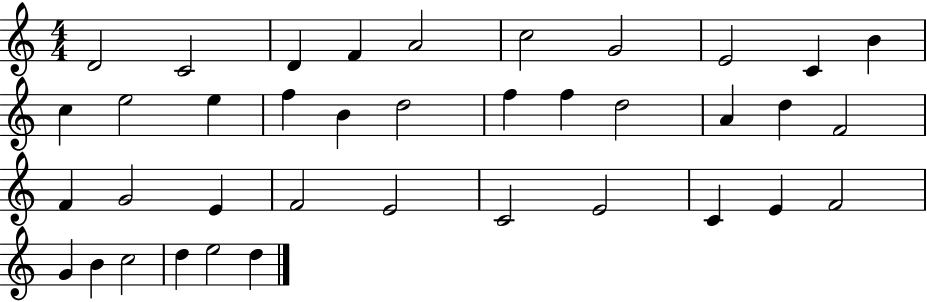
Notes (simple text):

D4/h C4/h D4/q F4/q A4/h C5/h G4/h E4/h C4/q B4/q C5/q E5/h E5/q F5/q B4/q D5/h F5/q F5/q D5/h A4/q D5/q F4/h F4/q G4/h E4/q F4/h E4/h C4/h E4/h C4/q E4/q F4/h G4/q B4/q C5/h D5/q E5/h D5/q